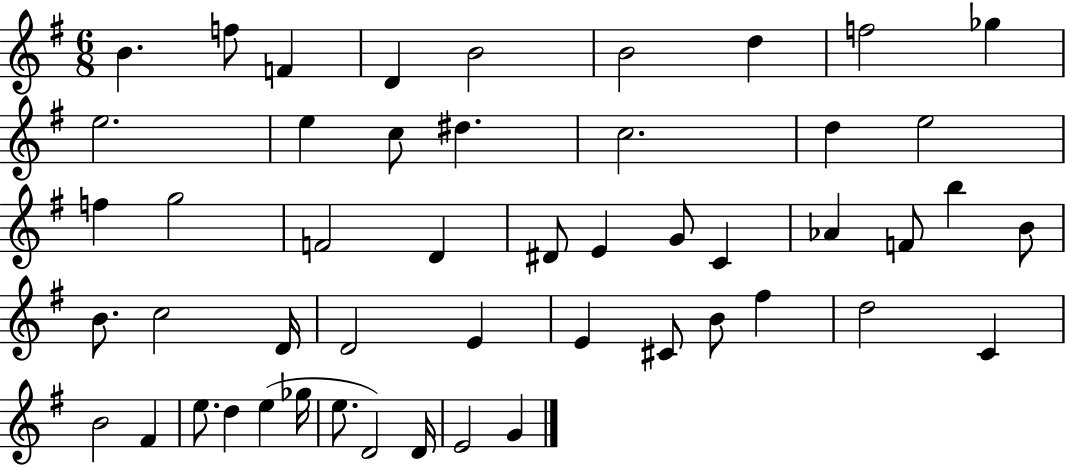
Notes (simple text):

B4/q. F5/e F4/q D4/q B4/h B4/h D5/q F5/h Gb5/q E5/h. E5/q C5/e D#5/q. C5/h. D5/q E5/h F5/q G5/h F4/h D4/q D#4/e E4/q G4/e C4/q Ab4/q F4/e B5/q B4/e B4/e. C5/h D4/s D4/h E4/q E4/q C#4/e B4/e F#5/q D5/h C4/q B4/h F#4/q E5/e. D5/q E5/q Gb5/s E5/e. D4/h D4/s E4/h G4/q